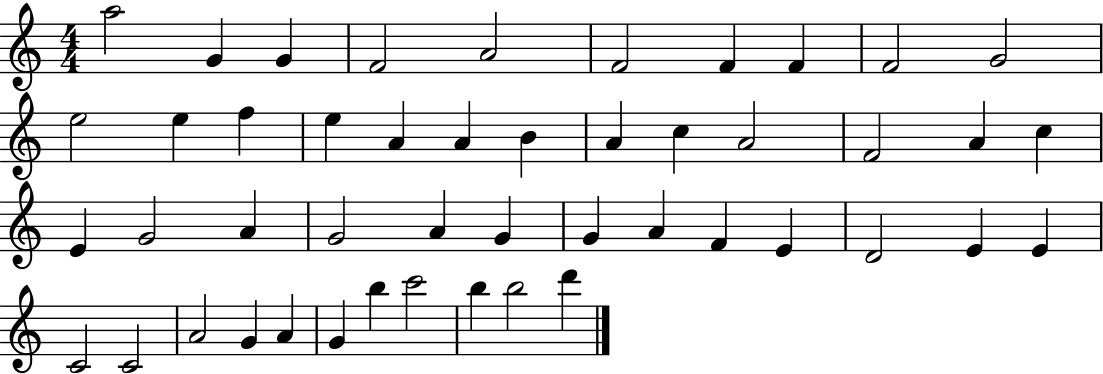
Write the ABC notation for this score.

X:1
T:
M:4/4
L:1/8
K:C
a4 G2 G2 | F4 A4 | F4 F2 F2 | F4 G4 |
e4 e2 f2 | e2 A2 A2 B2 | A2 c2 A4 | F4 A2 c2 |
E2 G4 A2 | G4 A2 G2 | G2 A2 F2 E2 | D4 E2 E2 |
C4 C4 | A4 G2 A2 | G2 b2 c'4 | b2 b4 d'2 |]